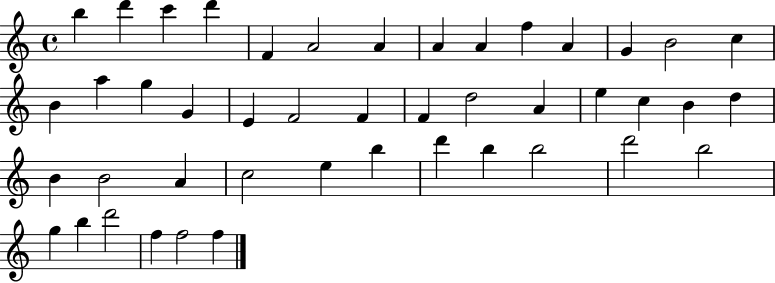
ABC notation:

X:1
T:
M:C
L:1/8
K:C
b2 d'2 c'2 d'2 | F2 A4 A2 | A2 A2 f2 A2 | G2 B4 c2 |
B2 a2 g2 G2 | E2 F4 F2 | F2 d4 A2 | e2 c2 B2 d2 |
B2 B4 A2 | c4 e2 b2 | d'2 b2 b4 | d'4 b4 |
g2 b2 d'4 | f2 f4 f2 |]